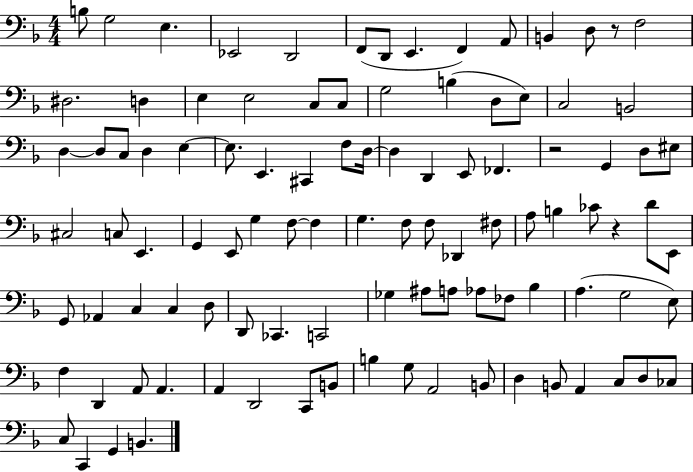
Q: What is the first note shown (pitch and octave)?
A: B3